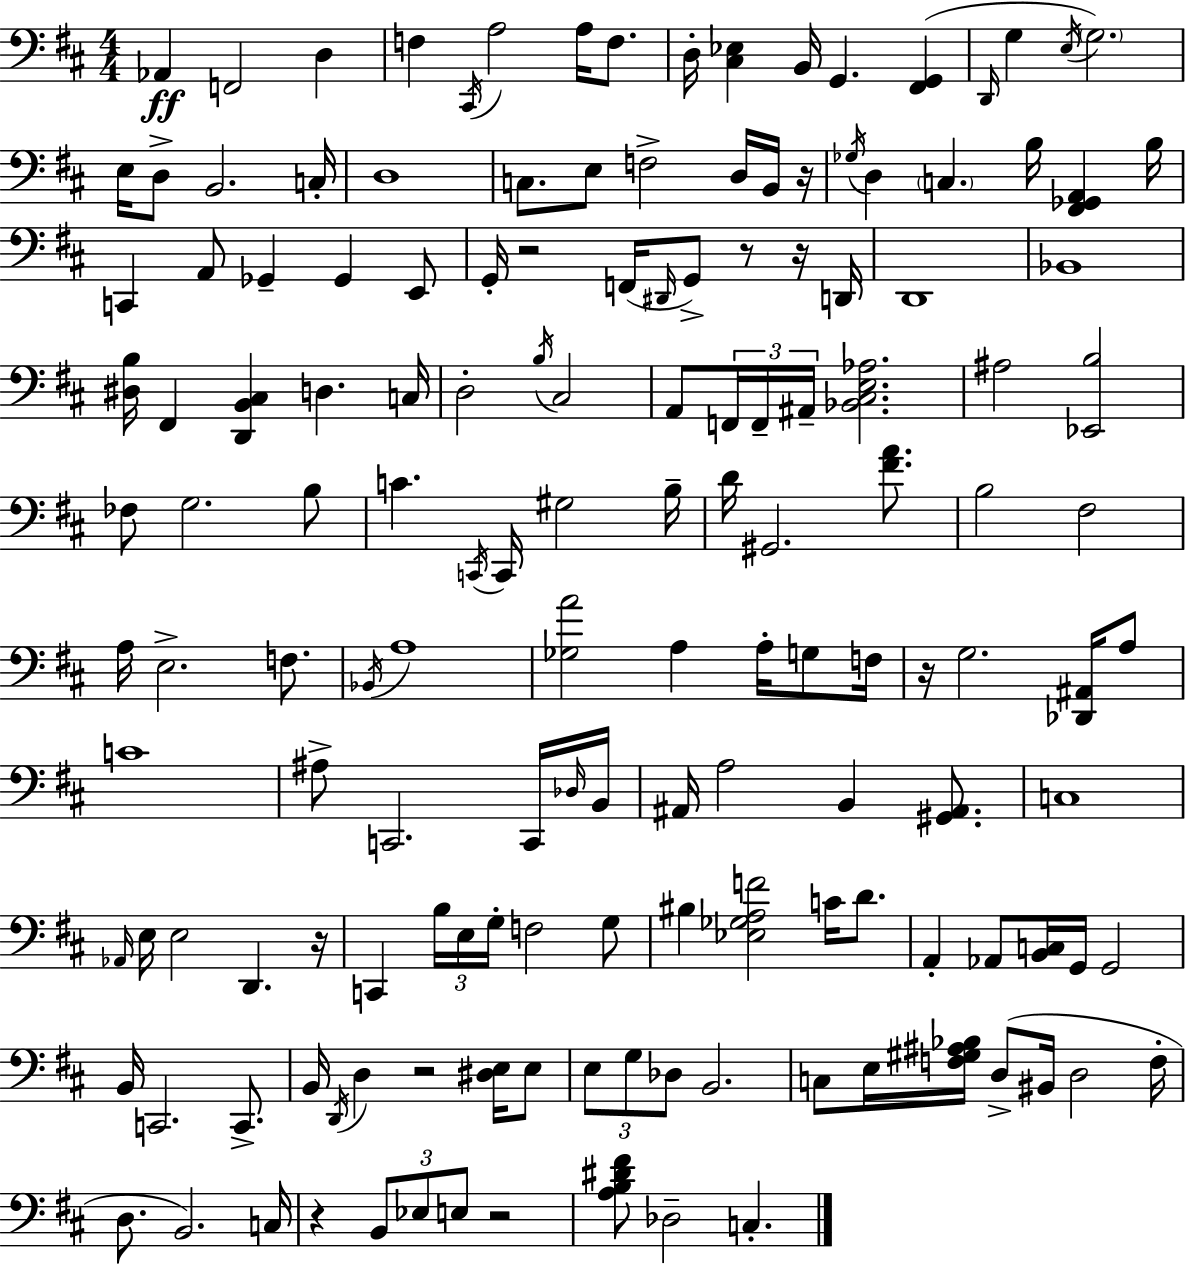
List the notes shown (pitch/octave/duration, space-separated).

Ab2/q F2/h D3/q F3/q {C#2/s} A3/h A3/s F3/e. D3/s [C#3,Eb3]/q B2/s G2/q. [F#2,G2]/q {D2/s} G3/q {E3/s} G3/h. E3/s D3/e B2/h. C3/s D3/w C3/e. E3/e F3/h D3/s B2/s R/s {Gb3/s} D3/q C3/q. B3/s [F#2,Gb2,A2]/q B3/s C2/q A2/e Gb2/q Gb2/q E2/e G2/s R/h F2/s {D#2/s} G2/e R/e R/s D2/s D2/w Bb2/w [D#3,B3]/s F#2/q [D2,B2,C#3]/q D3/q. C3/s D3/h {B3/s} C#3/h A2/e 3(F2/s F2/s A#2/s) [Bb2,C#3,E3,Ab3]/h. A#3/h [Eb2,B3]/h Fb3/e G3/h. B3/e C4/q. {C2/s} C2/s G#3/h B3/s D4/s G#2/h. [F#4,A4]/e. B3/h F#3/h A3/s E3/h. F3/e. {Bb2/s} A3/w [Gb3,A4]/h A3/q A3/s G3/e F3/s R/s G3/h. [Db2,A#2]/s A3/e C4/w A#3/e C2/h. C2/s {Db3/s} B2/s A#2/s A3/h B2/q [G#2,A#2]/e. C3/w {Ab2/s} E3/s E3/h D2/q. R/s C2/q 3(B3/s E3/s G3/s) F3/h G3/e B#3/q [Eb3,Gb3,A3,F4]/h C4/s D4/e. A2/q Ab2/e [B2,C3]/s G2/s G2/h B2/s C2/h. C2/e. B2/s {D2/s} D3/q R/h [D#3,E3]/s E3/e 3(E3/e G3/e Db3/e) B2/h. C3/e E3/s [F3,G#3,A#3,Bb3]/s D3/e B#2/s D3/h F3/s D3/e. B2/h. C3/s R/q 3(B2/e Eb3/e E3/e) R/h [A3,B3,D#4,F#4]/e Db3/h C3/q.